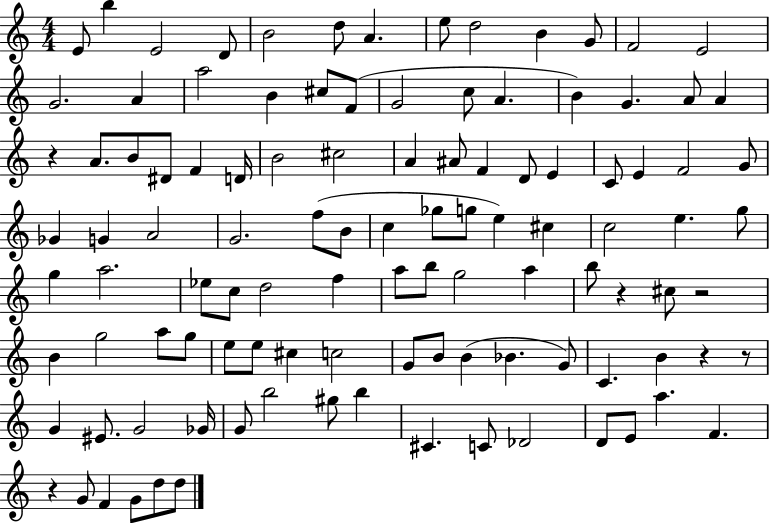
X:1
T:
M:4/4
L:1/8
K:C
E b2 E4 D | B4 d A3 | e d4 B2 G | F4 E4 |
G6 A2 | a4 B2 ^c (F | G4 c A3 | B2) G3 A A2 |
z2 A3/2 B ^D F2 =D/2 | B4 ^c4 | A2 ^A F2 D E2 | C E2 F4 G |
_G2 =G2 A4 | G6 (f B | c2 _g =g e2) ^c2 | c4 e3 g |
g2 a6 | _e c d4 f2 | a b g4 a2 | b z2 ^c z4 |
B2 g4 a g | e e ^c2 =c4 | G B (B2 _B3 G) | C3 B2 z2 z |
G2 ^E3/2 G4 _G/2 | G b4 ^g b2 | ^C3 =C _D4 | D E a3 F3 |
z2 G F2 G d d |]